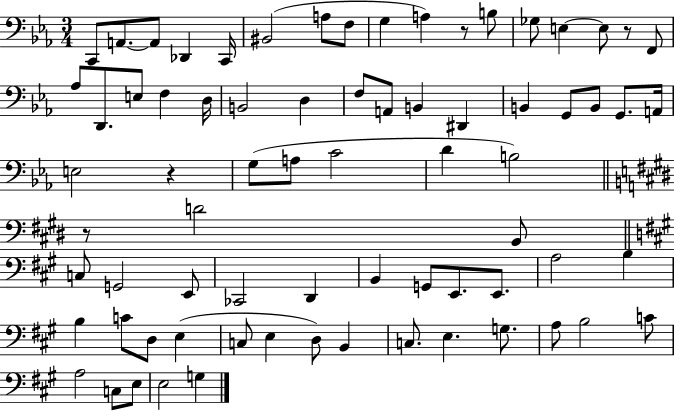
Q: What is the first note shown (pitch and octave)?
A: C2